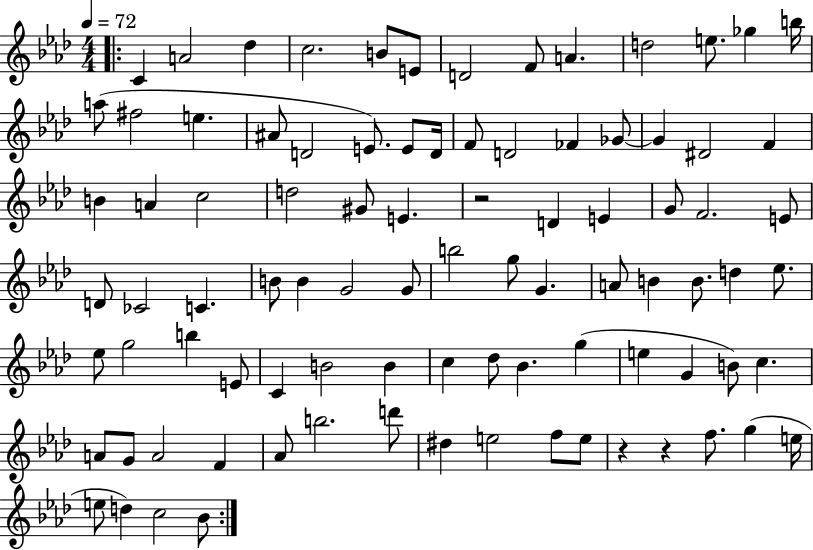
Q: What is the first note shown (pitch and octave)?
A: C4